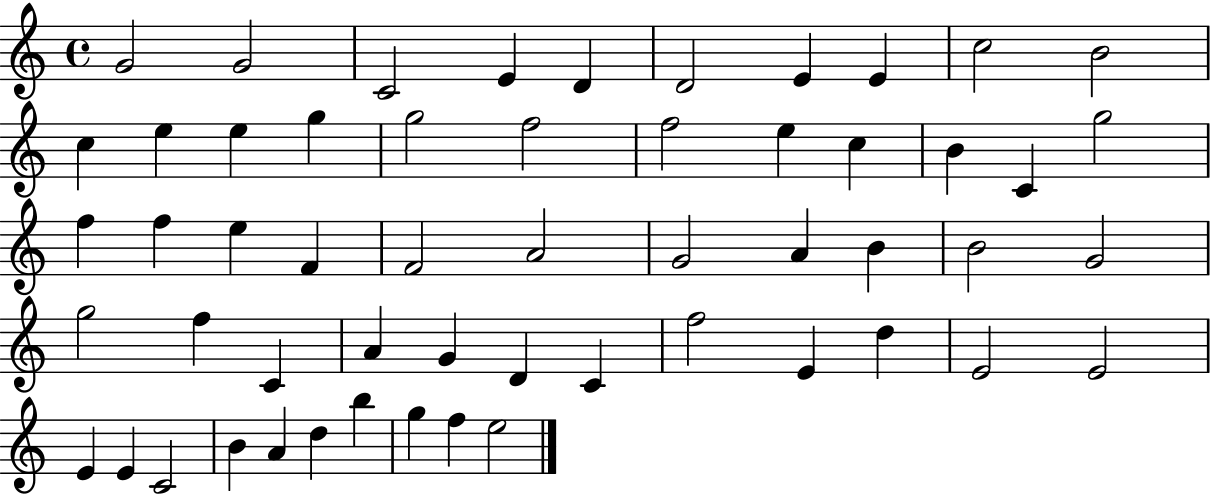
G4/h G4/h C4/h E4/q D4/q D4/h E4/q E4/q C5/h B4/h C5/q E5/q E5/q G5/q G5/h F5/h F5/h E5/q C5/q B4/q C4/q G5/h F5/q F5/q E5/q F4/q F4/h A4/h G4/h A4/q B4/q B4/h G4/h G5/h F5/q C4/q A4/q G4/q D4/q C4/q F5/h E4/q D5/q E4/h E4/h E4/q E4/q C4/h B4/q A4/q D5/q B5/q G5/q F5/q E5/h